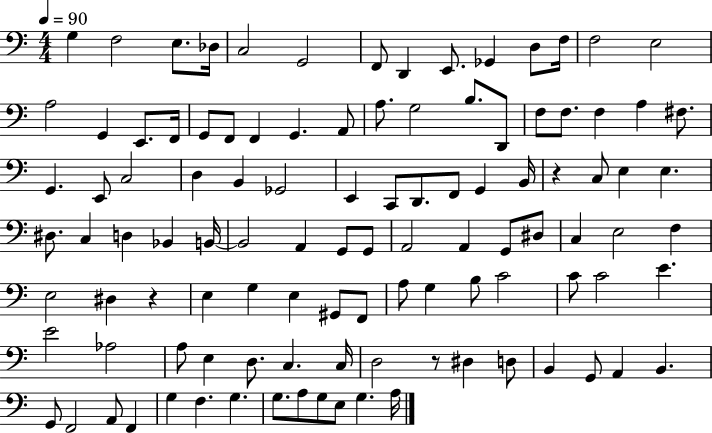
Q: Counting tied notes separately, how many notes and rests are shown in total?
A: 107